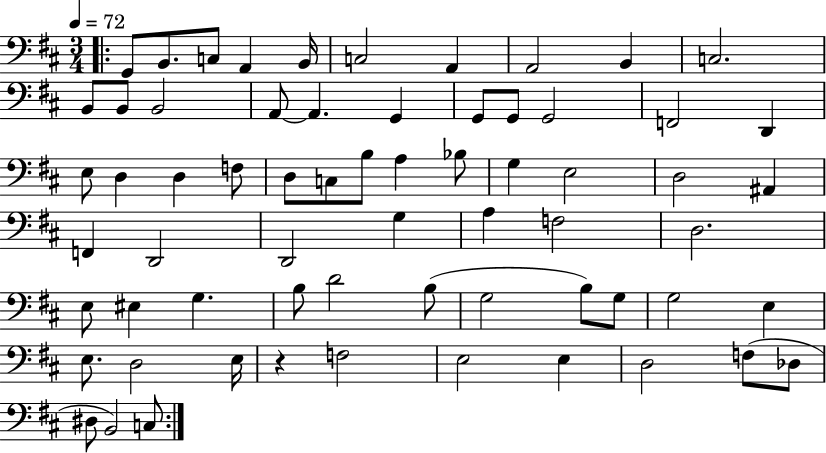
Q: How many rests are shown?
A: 1